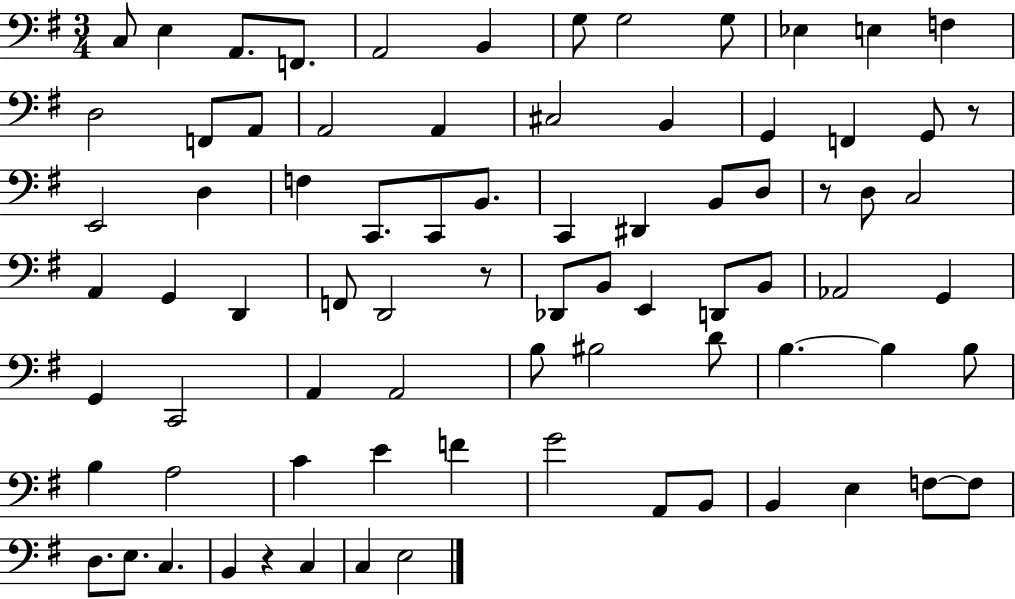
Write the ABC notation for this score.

X:1
T:
M:3/4
L:1/8
K:G clef=bass
C, E,2 A,,3/2 =F,,3/2 | A,,4 B,,2 | G, G,4 G, | _E,2 =E,2 =F,2 |
D,4 =F,, A,, | A,,4 A,,2 | ^C,4 B,,2 | G,,2 =F,,2 G,, z |
E,,4 D,2 | =F,2 C,,3/2 C,, B,,3/2 | C,,2 ^D,,2 B,, =D, | z D, C,4 |
A,,2 G,,2 D,,2 | =F,, D,,4 z | _D,, B,, E,,2 =D,, B,, | _A,,4 G,,2 |
G,,2 C,,4 | A,,2 A,,4 | B, ^B,4 D | B,3- B,2 B, |
B,2 A,4 | C2 E2 =F2 | G4 A,, B,, | B,,2 E,2 =F,- =F, |
D,3/2 E,3/2 C,3 | B,,2 z2 C,2 | C,2 E,4 |]